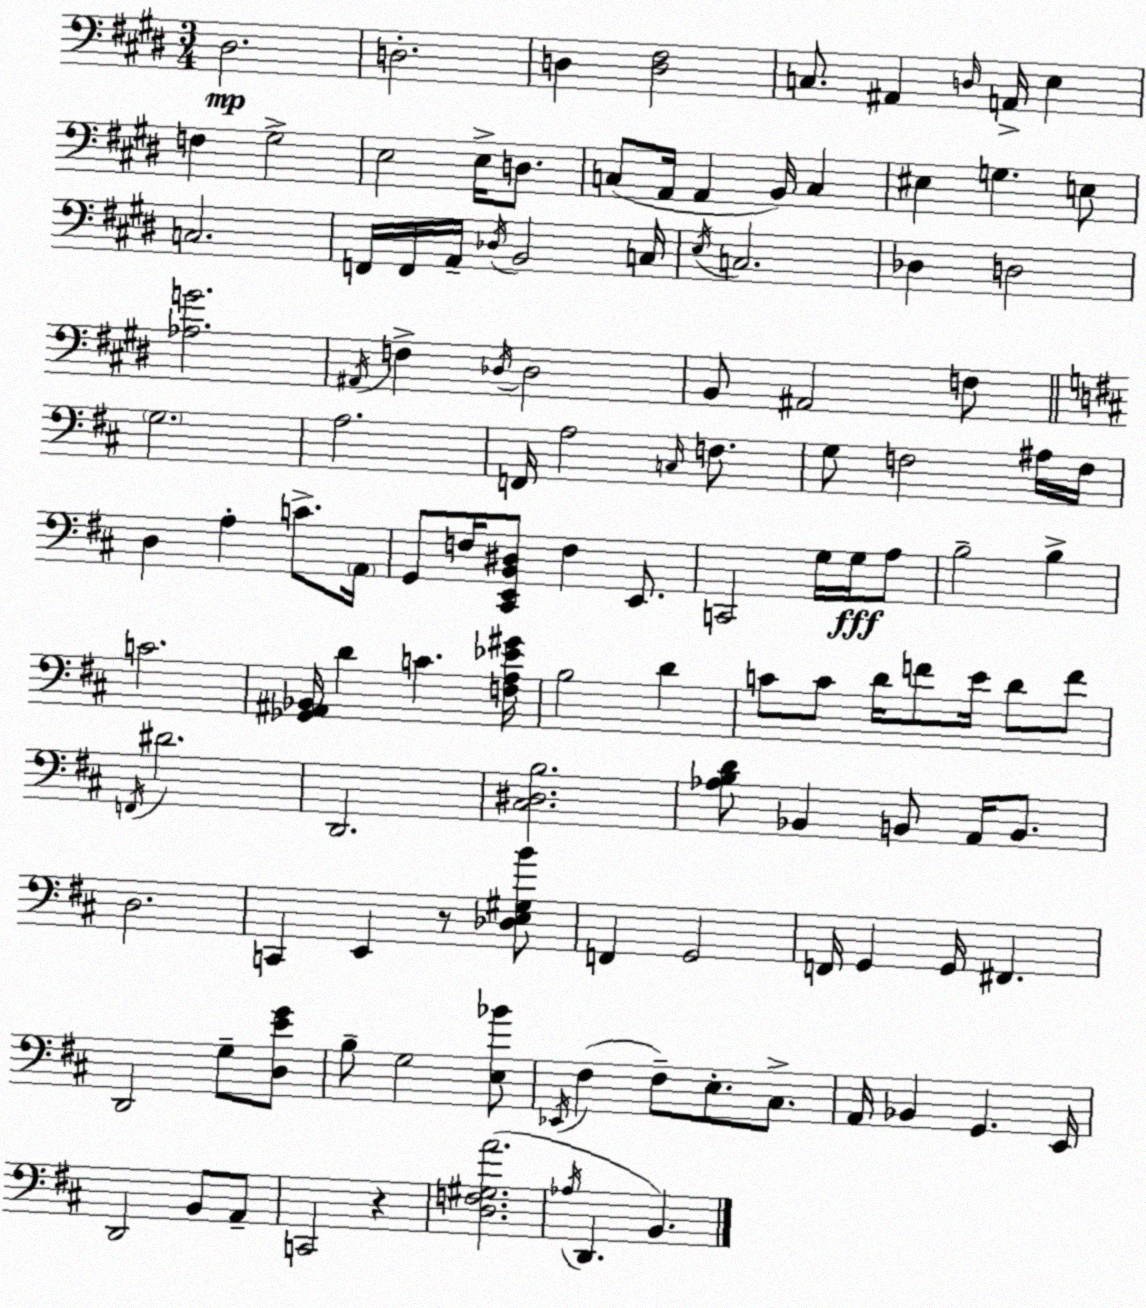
X:1
T:
M:3/4
L:1/8
K:E clef=bass
!mp!D,6 | .=D,6 | =D,2 [=D,F,]4 | =C,3/2 ^A,,2 {=D,/2} !accent!=A,,/2 E,2 |
=F,2 !accent!G,4 | E,4 !accent!E,/2 =D,3/2 | (=C, A,,/2 A,,2 B,,/2) =C,2 | ^E,2 =G,3 =E, |
=C,6 | =F,,/2 =F,,/2 !tenuto!A,,/2 {/_D,/2} B,,4 =C,/2 | {/E,/2} =C,6 | _D,2 =D,4 |
[_A,=G]6 | {/^A,,/2} !accent!=F,2 {/_D,/2} _D,4 | B,, ^A,,4 =F, ||
K:D clef=bass
G,6 | A,6 | =F,,/2 A,4 {=C,/2} =F,3/2 | G, =F,4 ^A,/2 =F,/2 |
D,2 .A,2 !accent!=C3/2 A,,/2 | G,, =F,/2 [C,,E,,B,,^D,] =F,2 E,,3/2 | =C,,4 G,/2 !fff!G,/2 A, | !tenuto!B,4 !accent!B,2 |
=C6 | [_G,,^A,,_B,,]/2 D2 =C3 [=F,=A,_E^G]/2 | B,4 D2 | =C =C D/2 =F E/2 D =F |
{/=F,,/2} ^D6 | D,,6 | [C,^D,B,]6 | [_A,B,D] _B,,2 =B,, =A,,/2 =B,,3/2 |
D,6 | =C,,2 E,,2 z [_D,E,^G,B] | =F,,2 G,,4 | =F,,/2 G,,2 G,,/2 ^F,,3 |
D,,4 !tenuto!G, [D,EG] | !tenuto!B, G,4 [E,_B] | {/_E,,/2} (F,2 !tenuto!F,) .=E,3/2 !accent!C,3/2 | A,,/2 _B,,2 G,,3 E,,/2 |
D,,4 B,, !tenuto!A,, | =C,,4 z2 | ([D,=F,^G,A]6 | {/_A,/2} D,,3 B,,3) |]